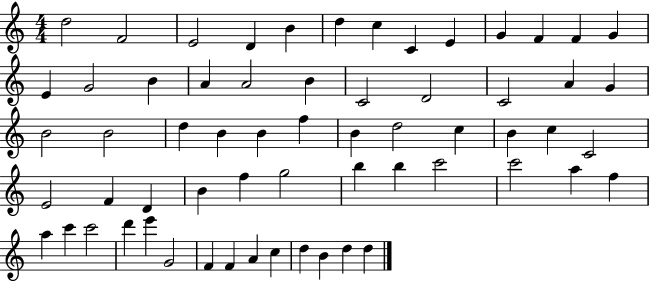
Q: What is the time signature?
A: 4/4